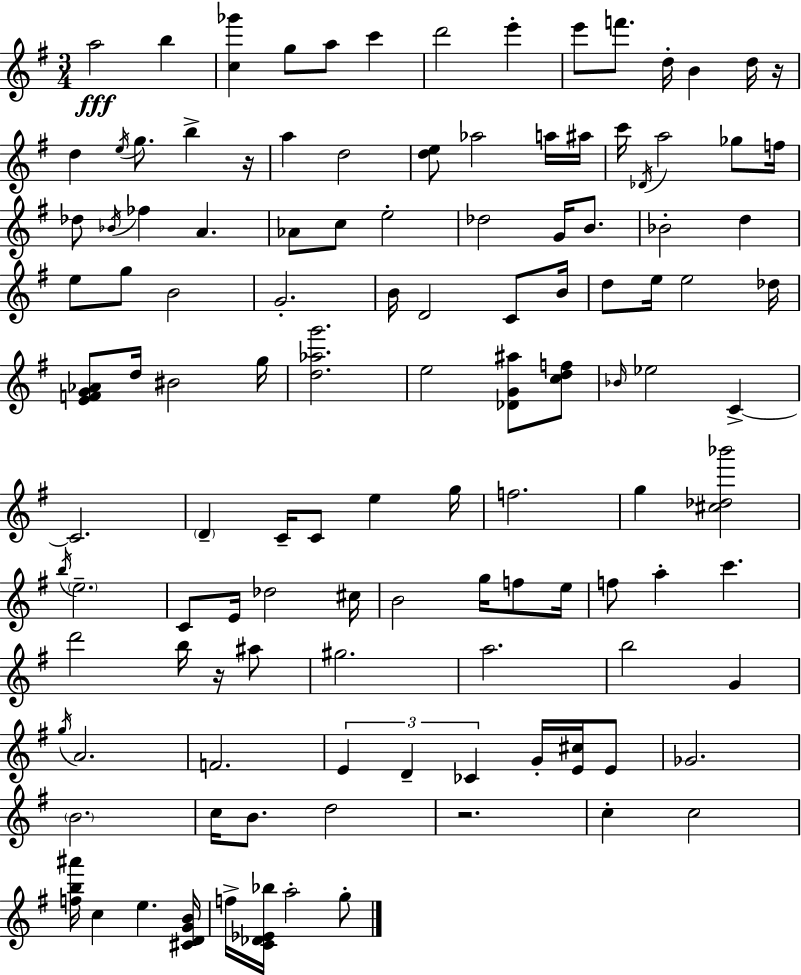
A5/h B5/q [C5,Gb6]/q G5/e A5/e C6/q D6/h E6/q E6/e F6/e. D5/s B4/q D5/s R/s D5/q {E5/s} G5/e. B5/q R/s A5/q D5/h [D5,E5]/e Ab5/h A5/s A#5/s C6/s {Db4/s} A5/h Gb5/e F5/s Db5/e {Bb4/s} Fb5/q A4/q. Ab4/e C5/e E5/h Db5/h G4/s B4/e. Bb4/h D5/q E5/e G5/e B4/h G4/h. B4/s D4/h C4/e B4/s D5/e E5/s E5/h Db5/s [E4,F4,G4,Ab4]/e D5/s B#4/h G5/s [D5,Ab5,G6]/h. E5/h [Db4,G4,A#5]/e [C5,D5,F5]/e {Bb4/s} Eb5/h C4/q C4/h. D4/q C4/s C4/e E5/q G5/s F5/h. G5/q [C#5,Db5,Bb6]/h {B5/s} E5/h. C4/e E4/s Db5/h C#5/s B4/h G5/s F5/e E5/s F5/e A5/q C6/q. D6/h B5/s R/s A#5/e G#5/h. A5/h. B5/h G4/q {G5/s} A4/h. F4/h. 3(E4/q D4/q Cb4/q) G4/s [E4,C#5]/s E4/e Gb4/h. B4/h. C5/s B4/e. D5/h R/h. C5/q C5/h [F5,B5,A#6]/s C5/q E5/q. [C#4,D4,G4,B4]/s F5/s [C4,Db4,Eb4,Bb5]/s A5/h G5/e